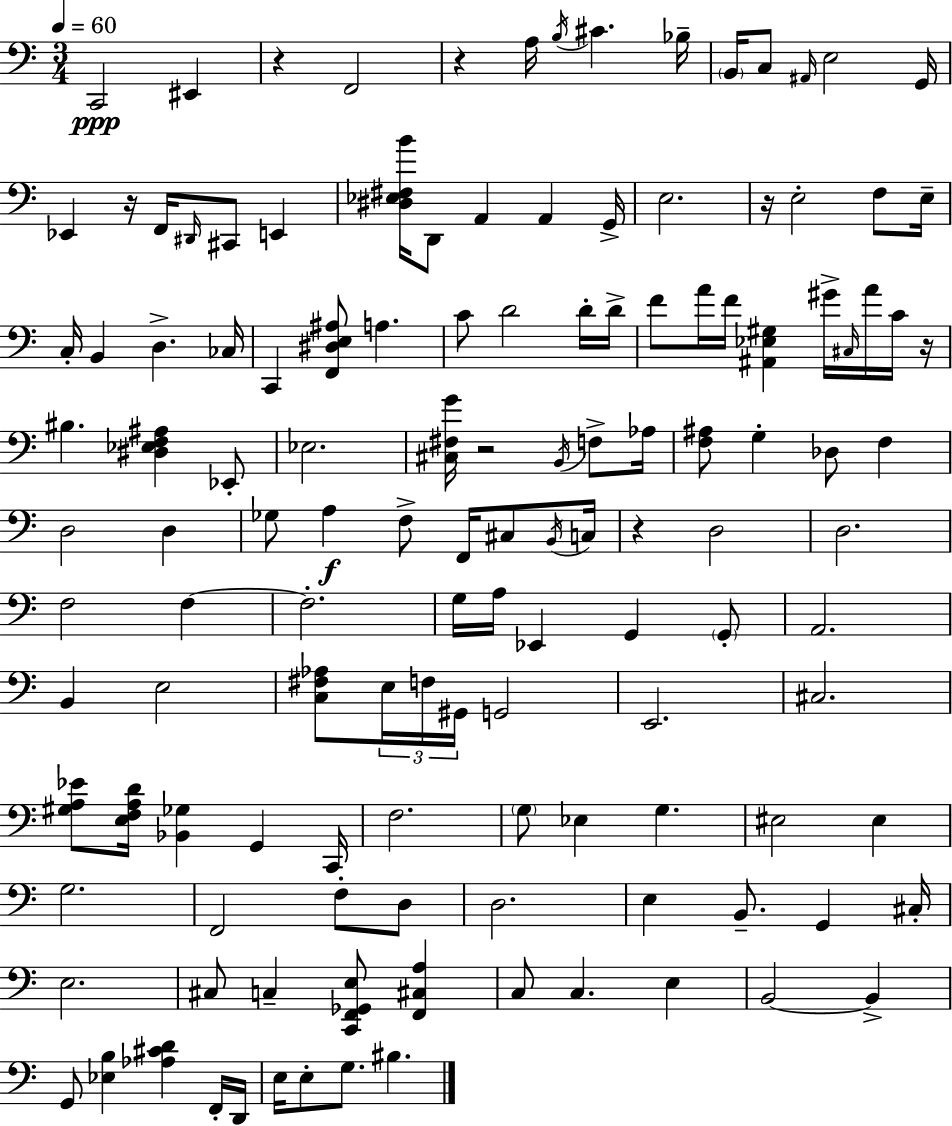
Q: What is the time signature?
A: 3/4